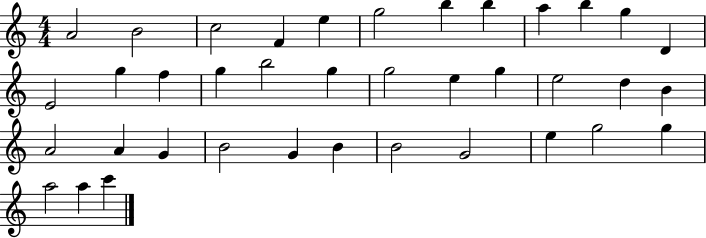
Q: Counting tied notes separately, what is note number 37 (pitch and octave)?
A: A5